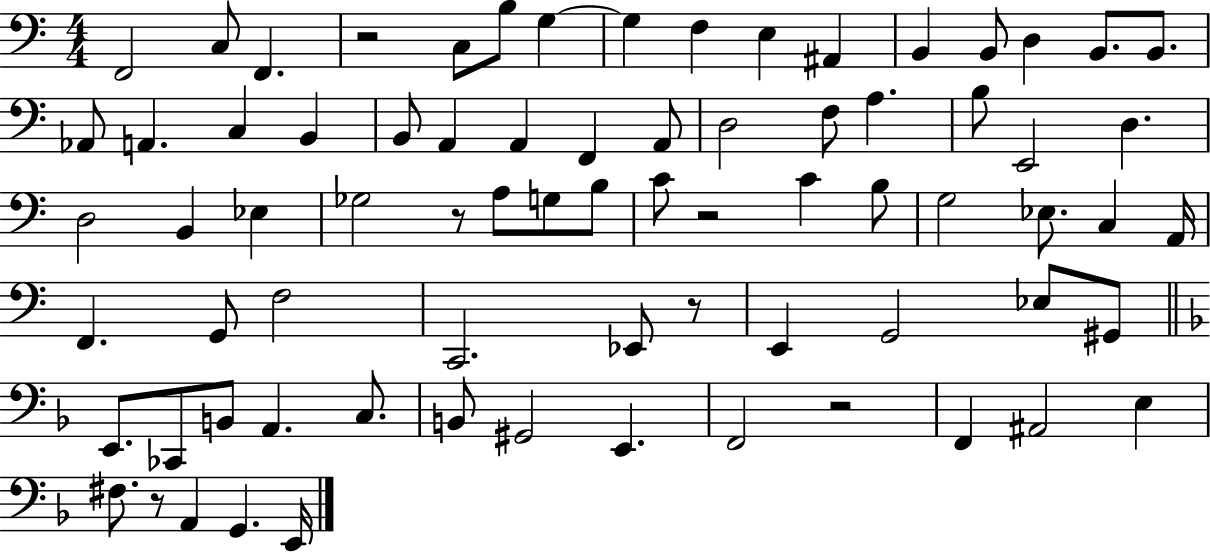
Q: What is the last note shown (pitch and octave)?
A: E2